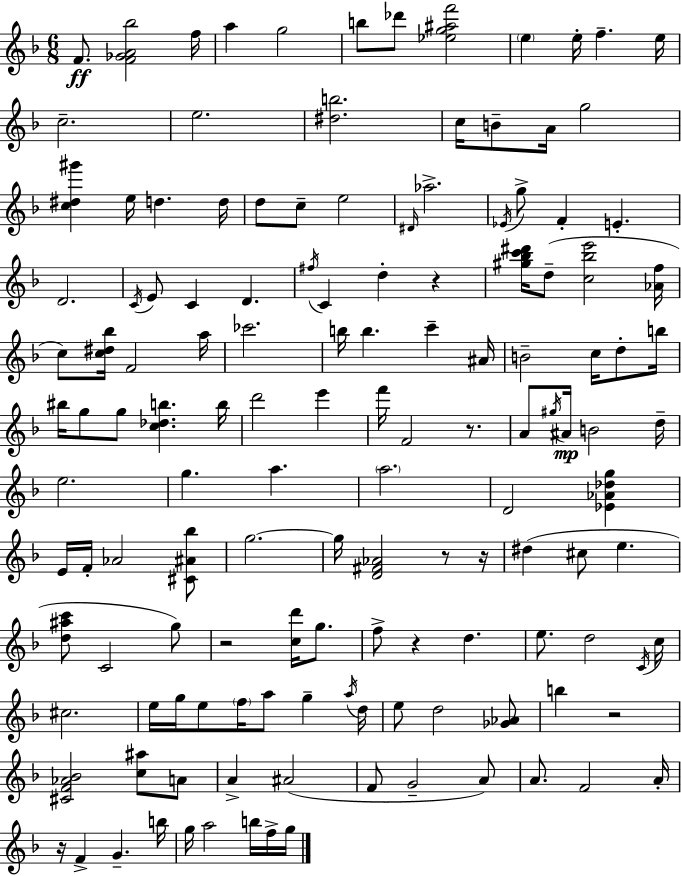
F4/e. [F4,Gb4,A4,Bb5]/h F5/s A5/q G5/h B5/e Db6/e [Eb5,G5,A#5,F6]/h E5/q E5/s F5/q. E5/s C5/h. E5/h. [D#5,B5]/h. C5/s B4/e A4/s G5/h [C5,D#5,G#6]/q E5/s D5/q. D5/s D5/e C5/e E5/h {D#4/s} Ab5/h. {Eb4/s} G5/e F4/q E4/q. D4/h. {C4/s} E4/e C4/q D4/q. {F#5/s} C4/q D5/q R/q [G#5,Bb5,C6,D#6]/s D5/e [C5,Bb5,E6]/h [Ab4,F5]/s C5/e [C5,D#5,Bb5]/s F4/h A5/s Cb6/h. B5/s B5/q. C6/q A#4/s B4/h C5/s D5/e B5/s B#5/s G5/e G5/e [C5,Db5,B5]/q. B5/s D6/h E6/q F6/s F4/h R/e. A4/e {G#5/s} A#4/s B4/h D5/s E5/h. G5/q. A5/q. A5/h. D4/h [Eb4,Ab4,Db5,G5]/q E4/s F4/s Ab4/h [C#4,A#4,Bb5]/e G5/h. G5/s [D4,F#4,Ab4]/h R/e R/s D#5/q C#5/e E5/q. [D5,A#5,C6]/e C4/h G5/e R/h [C5,D6]/s G5/e. F5/e R/q D5/q. E5/e. D5/h {C4/s} C5/s C#5/h. E5/s G5/s E5/e F5/s A5/e G5/q {A5/s} D5/s E5/e D5/h [Gb4,Ab4]/e B5/q R/h [C#4,F4,Ab4,Bb4]/h [C5,A#5]/e A4/e A4/q A#4/h F4/e G4/h A4/e A4/e. F4/h A4/s R/s F4/q G4/q. B5/s G5/s A5/h B5/s F5/s G5/s